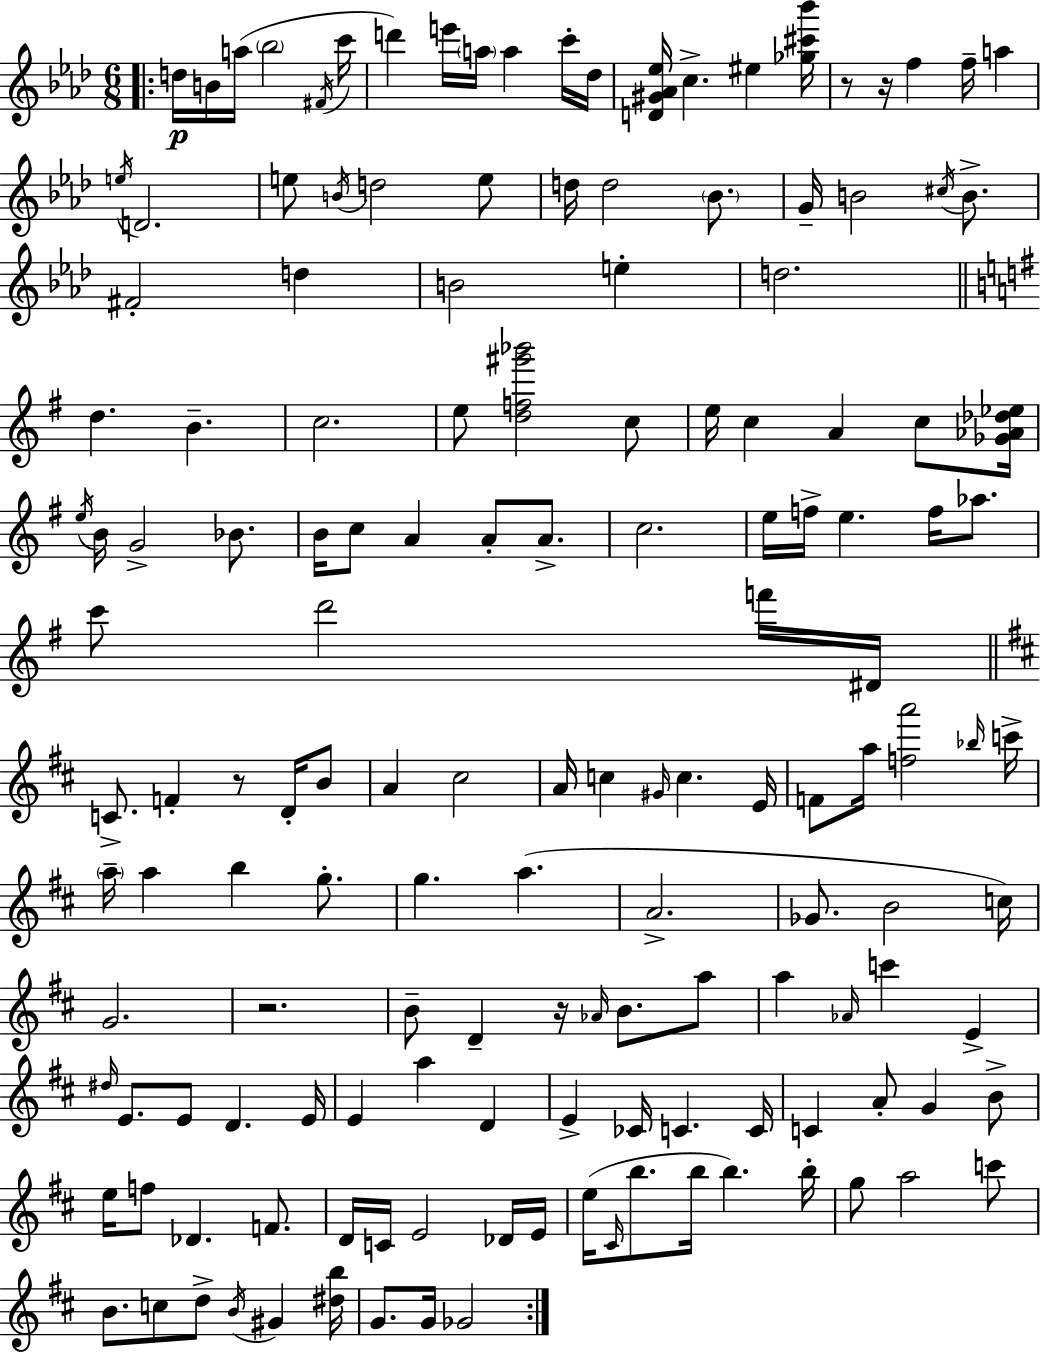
D5/s B4/s A5/s Bb5/h {F#4/s} C6/s D6/q E6/s A5/s A5/q C6/s Db5/s [D4,G#4,Ab4,Eb5]/s C5/q. E#5/q [Gb5,C#6,Bb6]/s R/e R/s F5/q F5/s A5/q {E5/s} D4/h. E5/e {B4/s} D5/h E5/e D5/s D5/h Bb4/e. G4/s B4/h {C#5/s} B4/e. F#4/h D5/q B4/h E5/q D5/h. D5/q. B4/q. C5/h. E5/e [D5,F5,G#6,Bb6]/h C5/e E5/s C5/q A4/q C5/e [Gb4,Ab4,Db5,Eb5]/s {E5/s} B4/s G4/h Bb4/e. B4/s C5/e A4/q A4/e A4/e. C5/h. E5/s F5/s E5/q. F5/s Ab5/e. C6/e D6/h F6/s D#4/s C4/e. F4/q R/e D4/s B4/e A4/q C#5/h A4/s C5/q {G#4/s} C5/q. E4/s F4/e A5/s [F5,A6]/h {Bb5/s} C6/s A5/s A5/q B5/q G5/e. G5/q. A5/q. A4/h. Gb4/e. B4/h C5/s G4/h. R/h. B4/e D4/q R/s {Ab4/s} B4/e. A5/e A5/q {Ab4/s} C6/q E4/q {D#5/s} E4/e. E4/e D4/q. E4/s E4/q A5/q D4/q E4/q Cb4/s C4/q. C4/s C4/q A4/e G4/q B4/e E5/s F5/e Db4/q. F4/e. D4/s C4/s E4/h Db4/s E4/s E5/s {C#4/s} B5/e. B5/s B5/q. B5/s G5/e A5/h C6/e B4/e. C5/e D5/e {B4/s} G#4/q [D#5,B5]/s G4/e. G4/s Gb4/h